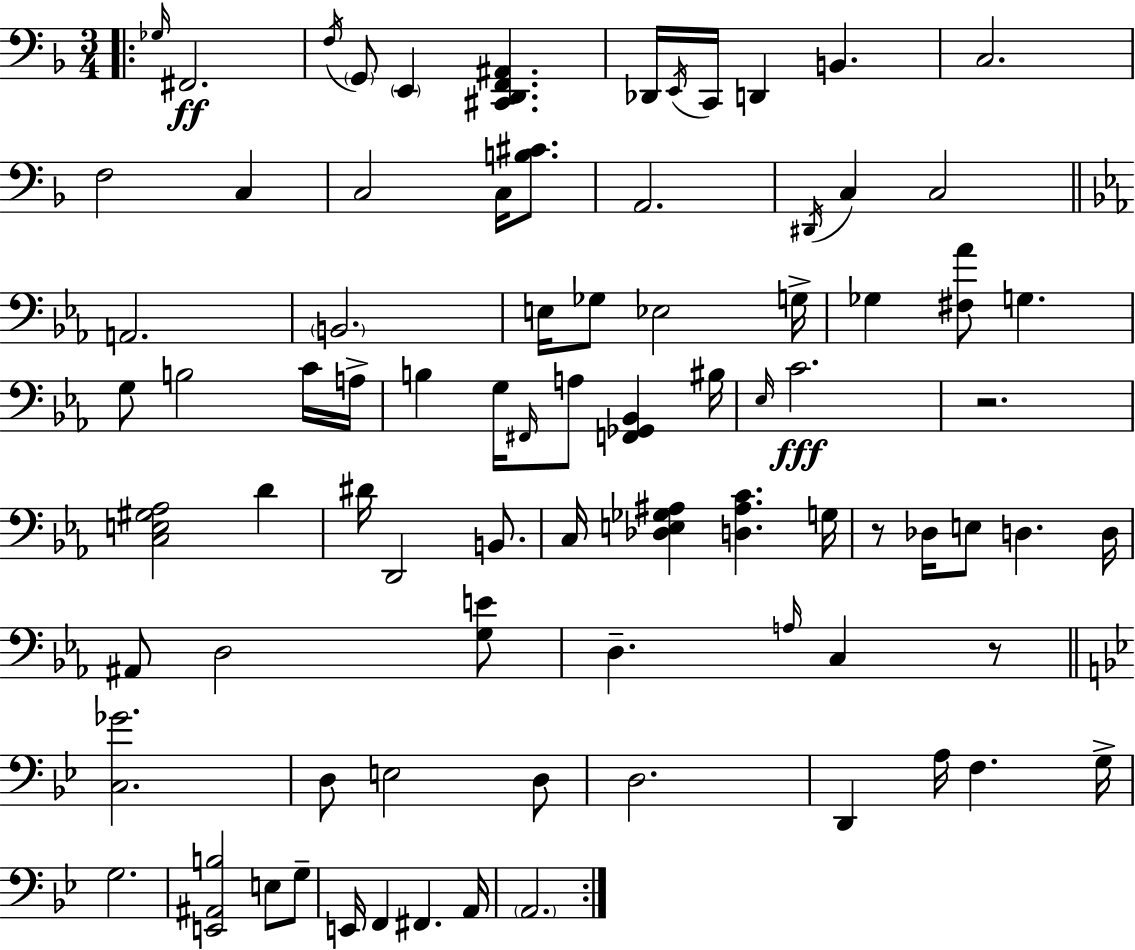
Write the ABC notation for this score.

X:1
T:
M:3/4
L:1/8
K:Dm clef=bass
|: {_G,/2} !ff!^F,,6 | {/F,/2} G,, E,,2 [^C,,D,,F,,^A,,]3 | _D,,/2 {/E,,/2} C,,/2 =D,,2 =B,,3 | C,6 |
F,4 C,2 | C,4 C,/2 [=B,^C]3/2 | A,,6 | {/^D,,/2} C,2 C,4 ||
K:Cm clef=bass
=A,,6 | =B,,6 | =E,/2 _G, _E,4 !accent!=G,/2 | _G,2 [^F,A] =G,3 |
G, =B,4 C/2 !accent!=A,/2 | =B,2 G,/2 {^F,,/2} =A, [=F,,_G,,_B,,]2 ^B,/2 | {E,/2} !fff!C6 | z6 |
[C,=E,^G,A,]4 D2 | ^D/2 =D,,4 =B,,3/2 | C,/2 [_D,=E,_G,^A,]2 [=D,^A,C]3 =G,/2 | z _D,/2 =E, =D,3 =D,/2 |
^A,, D,4 [G,=E] | !tenuto!D,3 {=A,/2} C,2 z ||
K:Gm clef=bass
[C,_G]6 | D, =E,4 D, | D,6 | D,,2 A,/2 F,3 !accent!G,/2 |
G,6 | [=E,,^A,,=B,]4 =E, !tenuto!G, | =E,,/2 F,,2 ^F,,3 A,,/2 | A,,6 :|